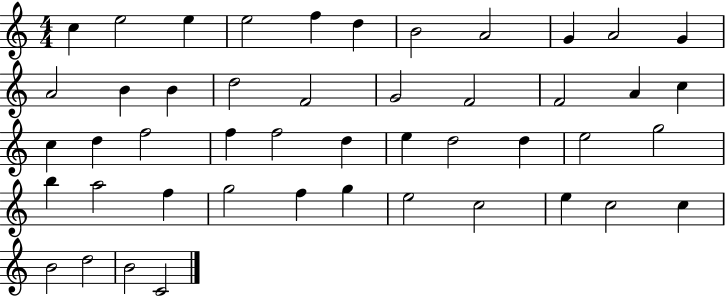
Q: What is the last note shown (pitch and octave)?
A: C4